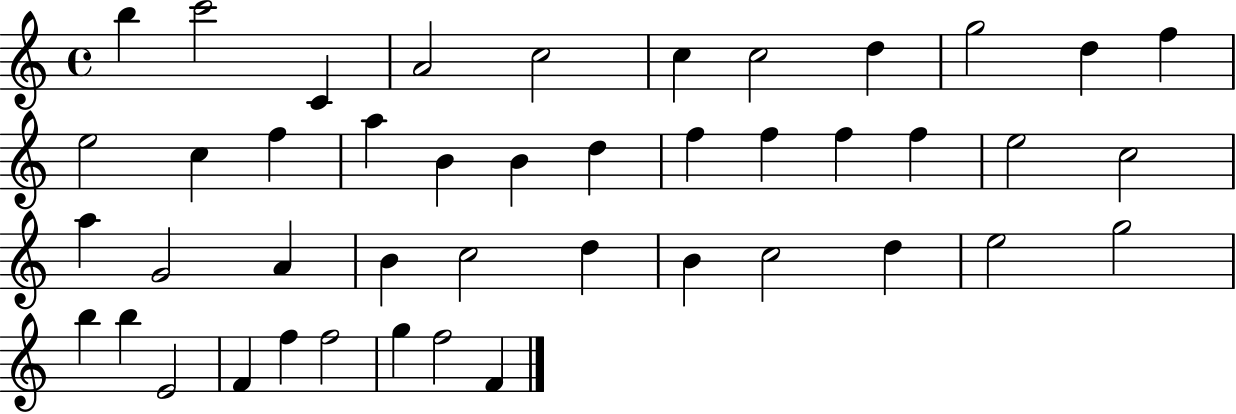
{
  \clef treble
  \time 4/4
  \defaultTimeSignature
  \key c \major
  b''4 c'''2 c'4 | a'2 c''2 | c''4 c''2 d''4 | g''2 d''4 f''4 | \break e''2 c''4 f''4 | a''4 b'4 b'4 d''4 | f''4 f''4 f''4 f''4 | e''2 c''2 | \break a''4 g'2 a'4 | b'4 c''2 d''4 | b'4 c''2 d''4 | e''2 g''2 | \break b''4 b''4 e'2 | f'4 f''4 f''2 | g''4 f''2 f'4 | \bar "|."
}